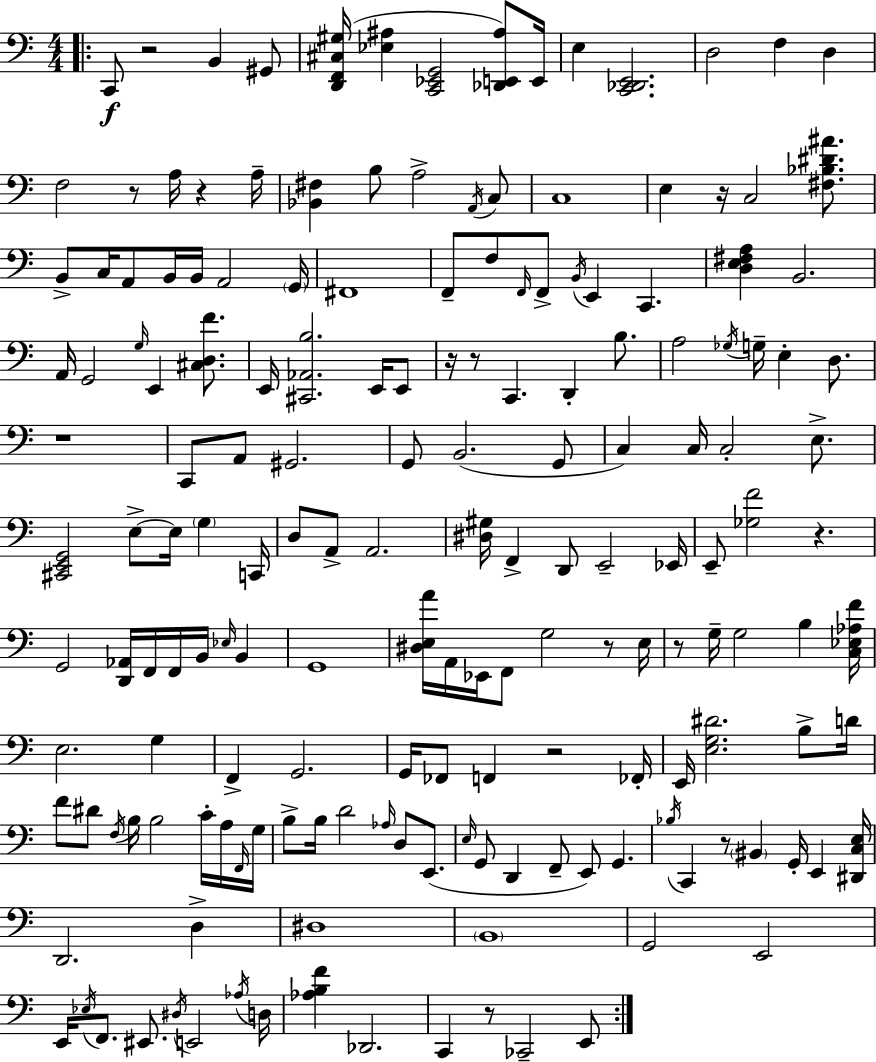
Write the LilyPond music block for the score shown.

{
  \clef bass
  \numericTimeSignature
  \time 4/4
  \key c \major
  \repeat volta 2 { \bar ".|:" c,8\f r2 b,4 gis,8 | <d, f, cis gis>16( <ees ais>4 <c, ees, g,>2 <des, e, ais>8) e,16 | e4 <c, des, e,>2. | d2 f4 d4 | \break f2 r8 a16 r4 a16-- | <bes, fis>4 b8 a2-> \acciaccatura { a,16 } c8 | c1 | e4 r16 c2 <fis bes dis' ais'>8. | \break b,8-> c16 a,8 b,16 b,16 a,2 \parenthesize g,16 | fis,1 | f,8-- f8 \grace { f,16 } f,8-> \acciaccatura { b,16 } e,4 c,4. | <d e fis a>4 b,2. | \break a,16 g,2 \grace { g16 } e,4 <cis d f'>8. | e,16 <cis, aes, b>2. e,16 e,8 | r16 r8 c,4. d,4-. b8. | a2 \acciaccatura { ges16 } g16-- e4-. d8. | \break r1 | c,8 a,8 gis,2. | g,8 b,2.( g,8 | c4) c16 c2-. e8.-> | \break <cis, e, g,>2 e8->~ e16 \parenthesize g4 c,16 | d8 a,8-> a,2. | <dis gis>16 f,4-> d,8 e,2-- ees,16 | e,8-- <ges f'>2 r4. | \break g,2 <d, aes,>16 f,16 f,16 b,16 \grace { ees16 } b,4 | g,1 | <dis e a'>16 a,16 ees,16 f,8 g2 r8 e16 | r8 g16-- g2 b4 <c ees aes f'>16 | \break e2. g4 | f,4-> g,2. | g,16 fes,8 f,4 r2 fes,16-. | e,16 <e g dis'>2. b8-> d'16 | \break f'8 dis'8 \acciaccatura { f16 } b16 b2 c'16-. a16 \grace { f,16 } g16 | b8-> b16 d'2 \grace { aes16 } d8 e,8.( | \grace { e16 } g,8 d,4 f,8-- e,8) g,4. | \acciaccatura { bes16 } c,4 r8 \parenthesize bis,4 g,16-. e,4 <dis, c e>16 | \break d,2. d4-> | dis1 | \parenthesize b,1 | g,2 e,2 | \break e,16 \acciaccatura { ees16 } f,8. eis,8. \acciaccatura { dis16 } e,2 \acciaccatura { aes16 } d16 | <aes b f'>4 des,2. | c,4 r8 ces,2-- e,8 | }
}